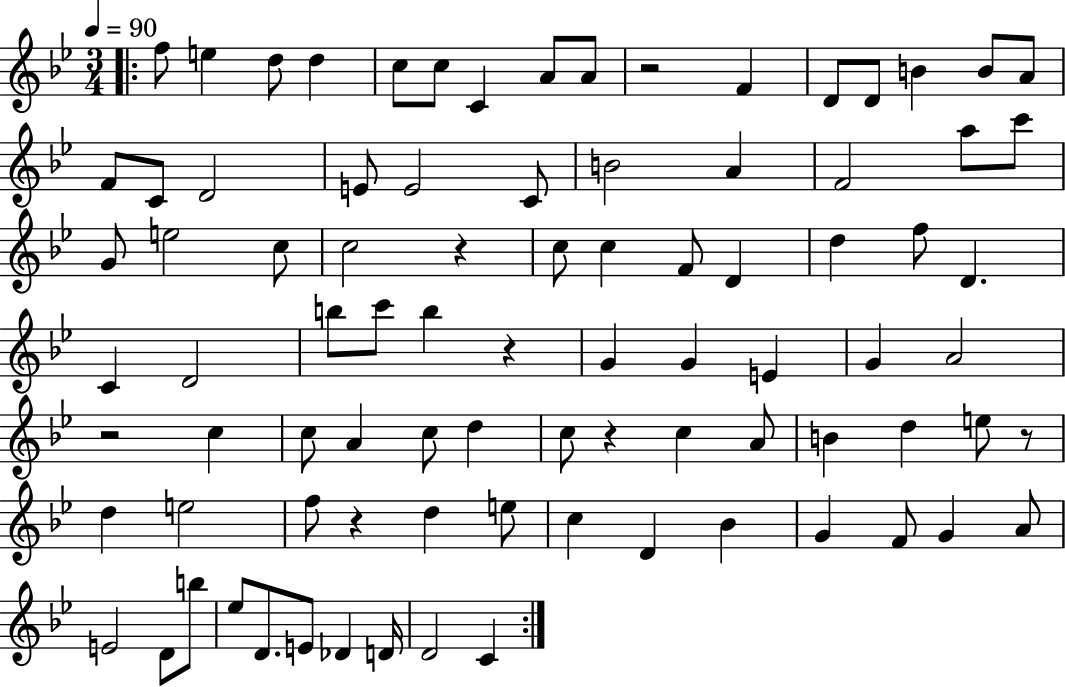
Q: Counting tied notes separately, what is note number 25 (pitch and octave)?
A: A5